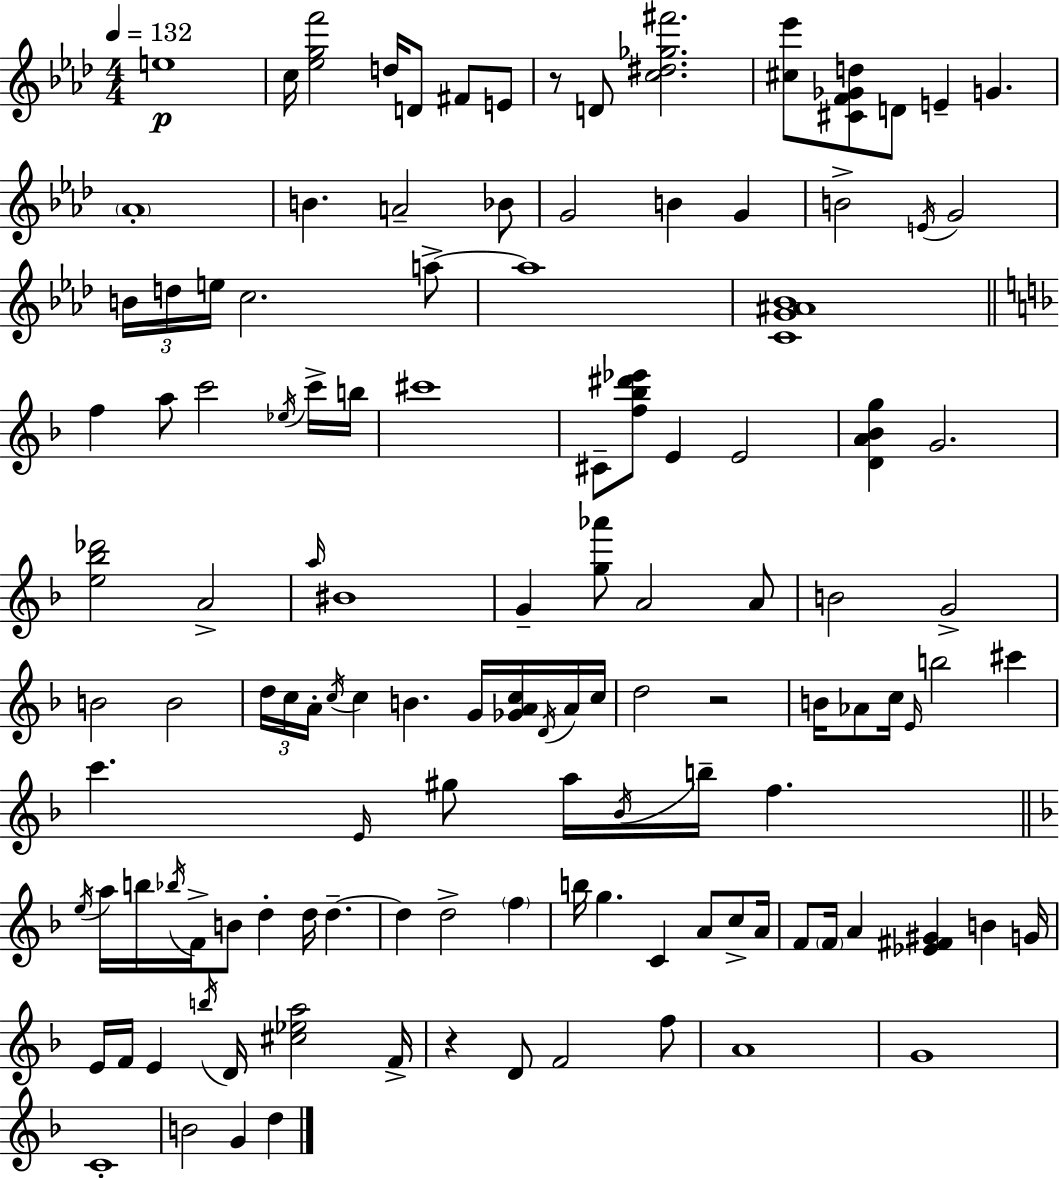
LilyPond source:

{
  \clef treble
  \numericTimeSignature
  \time 4/4
  \key aes \major
  \tempo 4 = 132
  e''1\p | c''16 <ees'' g'' f'''>2 d''16 d'8 fis'8 e'8 | r8 d'8 <c'' dis'' ges'' fis'''>2. | <cis'' ees'''>8 <cis' f' ges' d''>8 d'8 e'4-- g'4. | \break \parenthesize aes'1-. | b'4. a'2-- bes'8 | g'2 b'4 g'4 | b'2-> \acciaccatura { e'16 } g'2 | \break \tuplet 3/2 { b'16 d''16 e''16 } c''2. a''8->~ | a''1 | <c' g' ais' bes'>1 | \bar "||" \break \key d \minor f''4 a''8 c'''2 \acciaccatura { ees''16 } c'''16-> b''16 | cis'''1 | cis'8-- <f'' bes'' dis''' ees'''>8 e'4 e'2 | <d' a' bes' g''>4 g'2. | \break <e'' bes'' des'''>2 a'2-> | \grace { a''16 } bis'1 | g'4-- <g'' aes'''>8 a'2 a'8 | b'2 g'2-> | \break b'2 b'2 | \tuplet 3/2 { d''16 c''16 a'16-. } \acciaccatura { c''16 } c''4 b'4. g'16 <ges' a' c''>16 \acciaccatura { d'16 } a'16 c''16 | d''2 r2 | b'16 aes'8 c''16 \grace { e'16 } b''2 cis'''4 | \break c'''4. \grace { e'16 } gis''8 a''16 \acciaccatura { bes'16 } b''16-- f''4. | \bar "||" \break \key f \major \acciaccatura { e''16 } a''16 b''16 \acciaccatura { bes''16 } f'16-> b'8 d''4-. d''16 d''4.--~ | d''4 d''2-> \parenthesize f''4 | b''16 g''4. c'4 a'8 c''8-> a'16 | f'8 \parenthesize f'16 a'4 <ees' fis' gis'>4 b'4 g'16 | \break e'16 f'16 e'4 \acciaccatura { b''16 } d'16 <cis'' ees'' a''>2 f'16-> | r4 d'8 f'2 f''8 | a'1 | g'1 | \break c'1-. | b'2 g'4 d''4 | \bar "|."
}